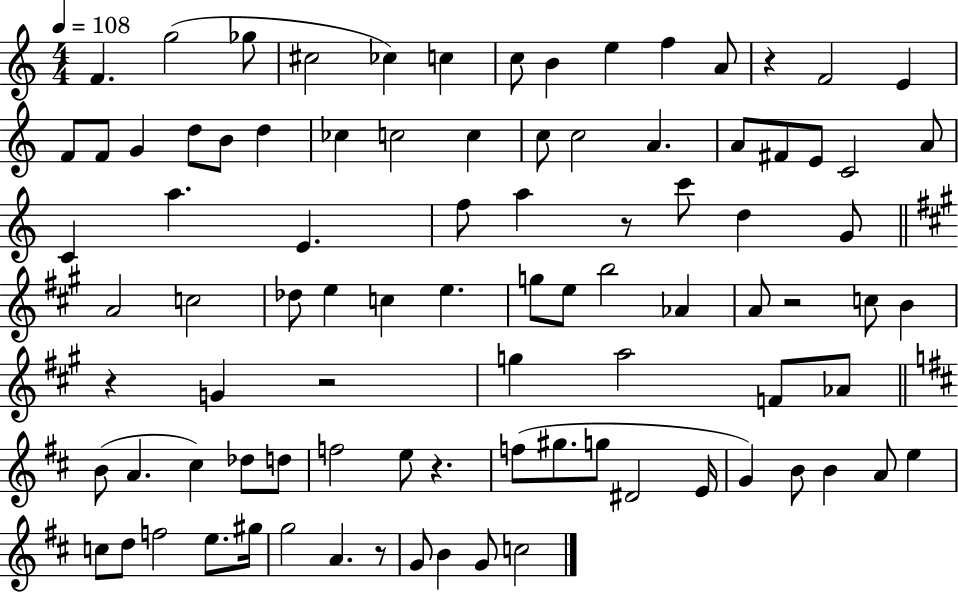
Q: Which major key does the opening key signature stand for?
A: C major